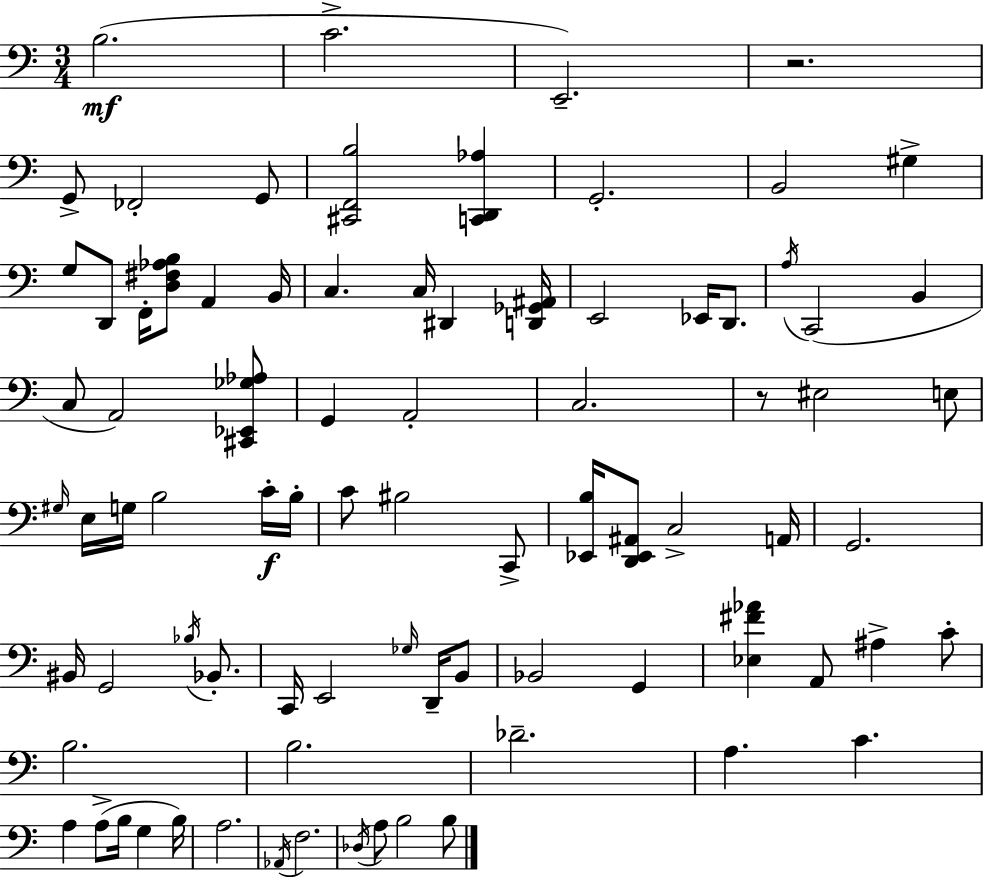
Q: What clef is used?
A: bass